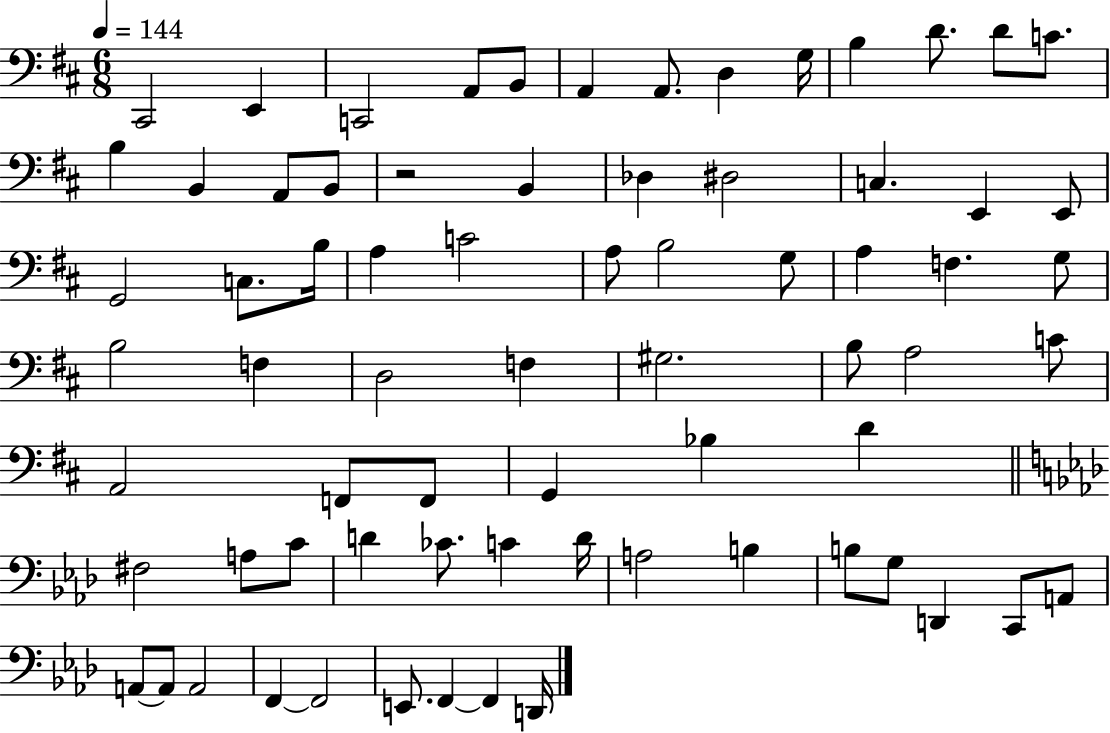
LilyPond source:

{
  \clef bass
  \numericTimeSignature
  \time 6/8
  \key d \major
  \tempo 4 = 144
  cis,2 e,4 | c,2 a,8 b,8 | a,4 a,8. d4 g16 | b4 d'8. d'8 c'8. | \break b4 b,4 a,8 b,8 | r2 b,4 | des4 dis2 | c4. e,4 e,8 | \break g,2 c8. b16 | a4 c'2 | a8 b2 g8 | a4 f4. g8 | \break b2 f4 | d2 f4 | gis2. | b8 a2 c'8 | \break a,2 f,8 f,8 | g,4 bes4 d'4 | \bar "||" \break \key f \minor fis2 a8 c'8 | d'4 ces'8. c'4 d'16 | a2 b4 | b8 g8 d,4 c,8 a,8 | \break a,8~ a,8 a,2 | f,4~ f,2 | e,8. f,4~ f,4 d,16 | \bar "|."
}